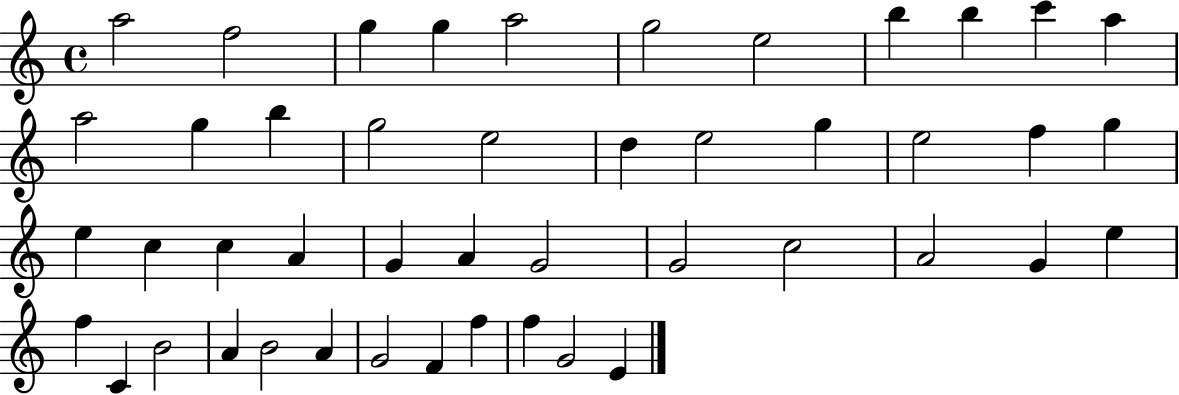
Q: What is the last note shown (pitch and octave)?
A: E4